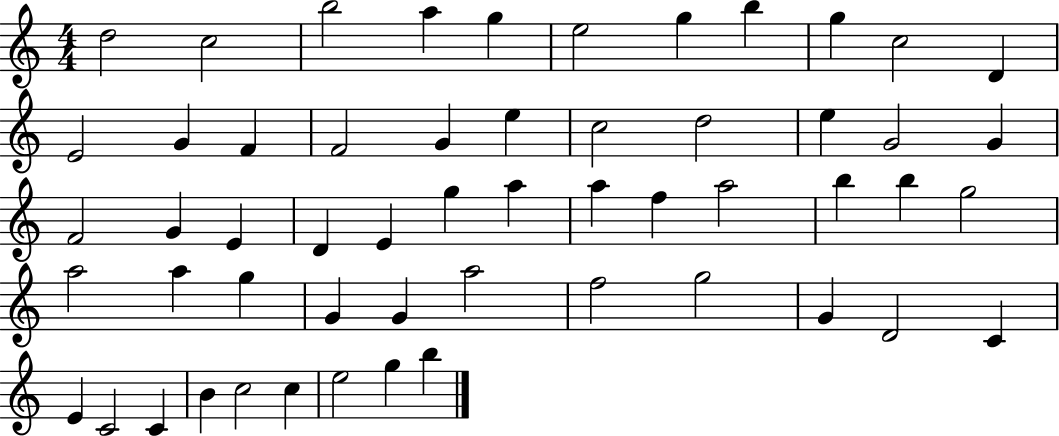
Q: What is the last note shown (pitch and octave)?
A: B5